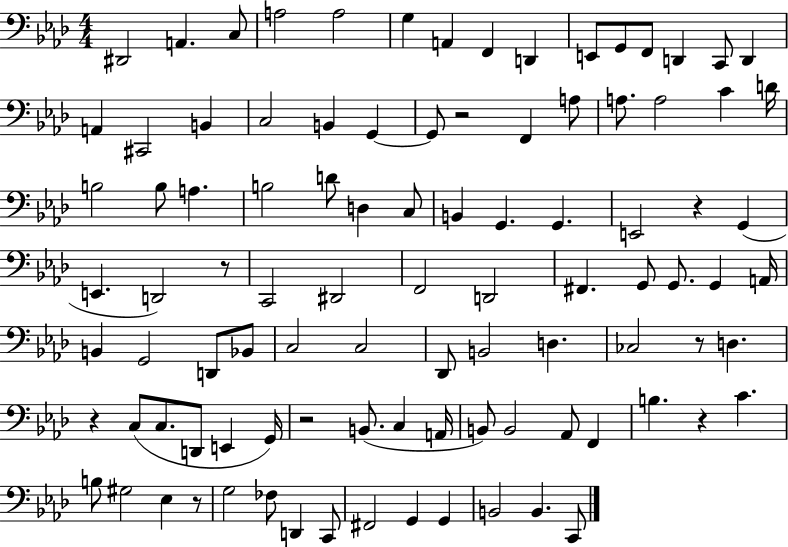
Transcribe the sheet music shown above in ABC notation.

X:1
T:
M:4/4
L:1/8
K:Ab clef=bass
^D,,4 =A,,3 C, | =A,4 =A,4 | G,2 =A,,2 F,,2 =D,,2 | =E,, G,, F,, =D,,2 C,, =D,,2 |
=A,,2 ^C,,4 =B,,2 | C,4 =B,,2 G,,2- | G,, z4 F,,2 =A, | =A,3/2 =A,4 C2 =D/2 |
=B,4 =B, =A,3 | =B,4 =D =D,2 C, | =B,,2 G,,3 G,,3 | =E,,4 z2 (G,,2 |
=E,,3 =D,,4) z | C,,4 ^D,,4 | F,,4 =D,,4 | ^F,,3 G,, G,,3/2 G,,2 =A,,/2 |
=B,,2 G,,4 =D,, _B,, | C,4 C,4 | D,, =B,,4 =D,3 | _C,4 z =D,3 |
z2 (C, C,3/2 =D,, =E,,2 G,,/2) | z4 (=B,,3/2 C,2 =A,,/2 | =B,,) =B,,4 A,, F,,2 | =B,3 z2 C3 |
=B, ^G,4 E,2 z | G,4 _F, =D,,2 C,, | ^F,,4 G,,2 G,,2 | =B,,4 =B,,3 C,, |]